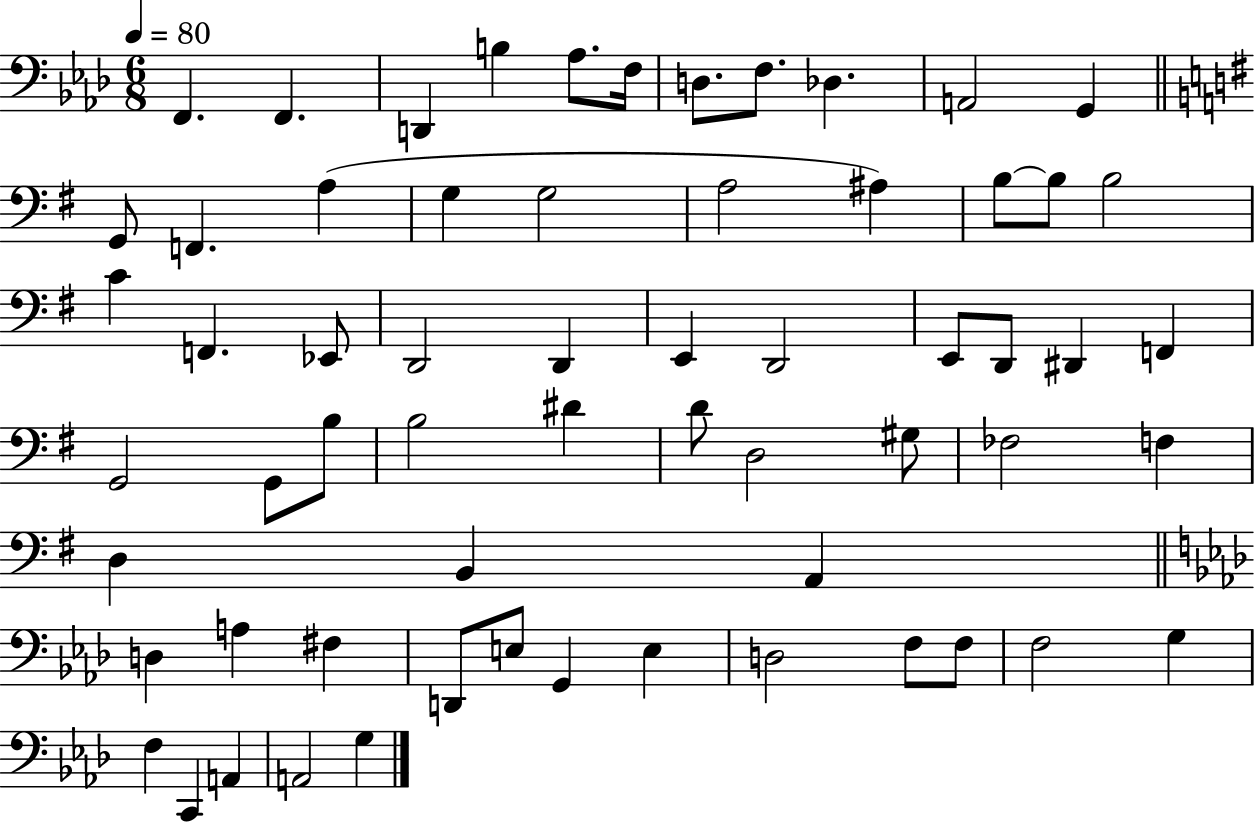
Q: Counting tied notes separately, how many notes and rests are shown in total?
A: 62